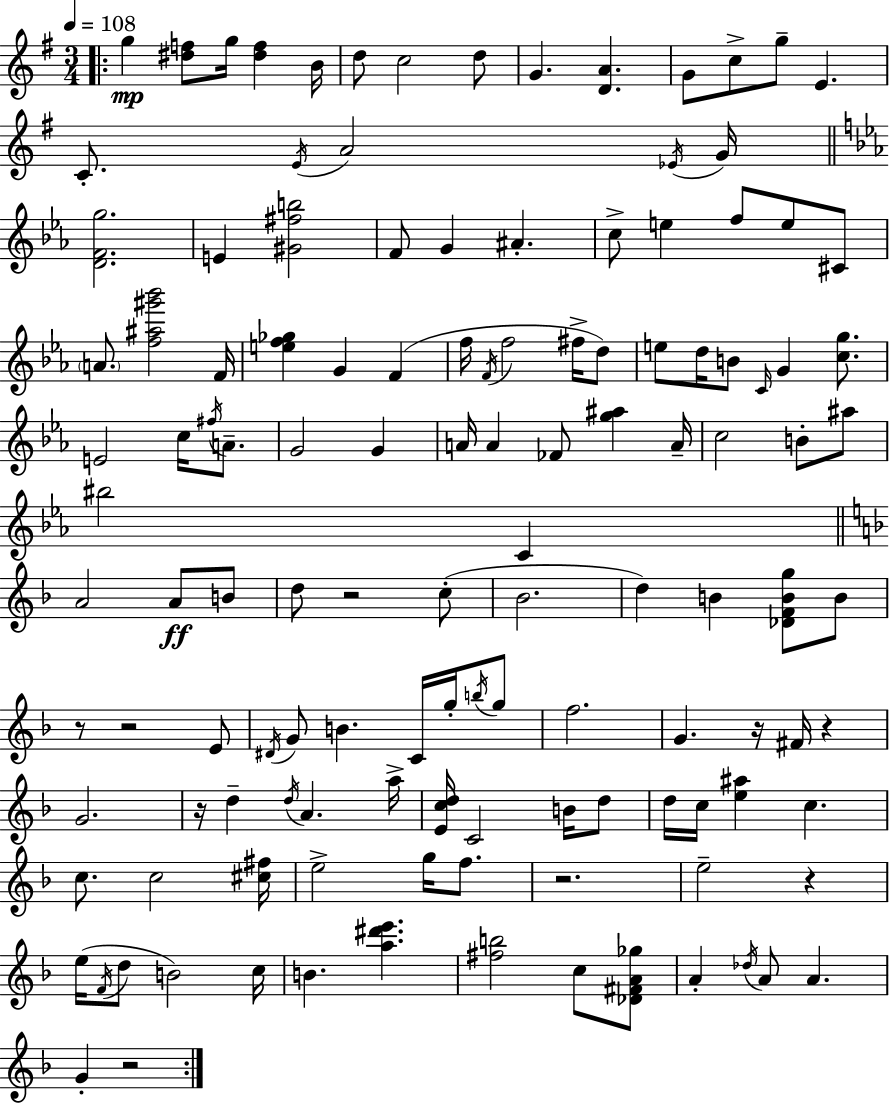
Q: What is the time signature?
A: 3/4